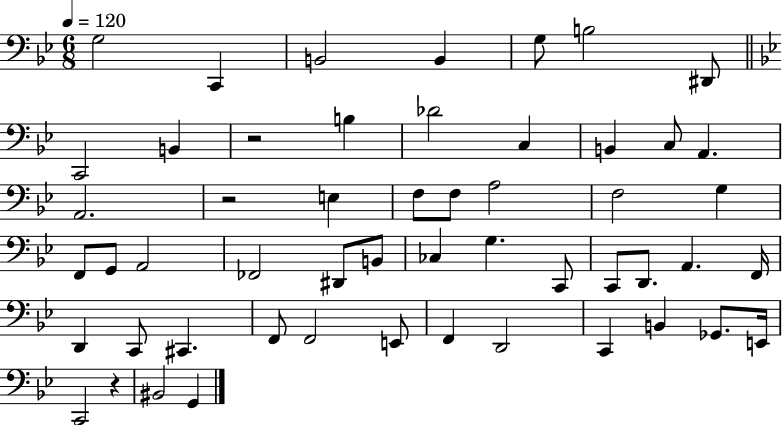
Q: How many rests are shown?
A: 3